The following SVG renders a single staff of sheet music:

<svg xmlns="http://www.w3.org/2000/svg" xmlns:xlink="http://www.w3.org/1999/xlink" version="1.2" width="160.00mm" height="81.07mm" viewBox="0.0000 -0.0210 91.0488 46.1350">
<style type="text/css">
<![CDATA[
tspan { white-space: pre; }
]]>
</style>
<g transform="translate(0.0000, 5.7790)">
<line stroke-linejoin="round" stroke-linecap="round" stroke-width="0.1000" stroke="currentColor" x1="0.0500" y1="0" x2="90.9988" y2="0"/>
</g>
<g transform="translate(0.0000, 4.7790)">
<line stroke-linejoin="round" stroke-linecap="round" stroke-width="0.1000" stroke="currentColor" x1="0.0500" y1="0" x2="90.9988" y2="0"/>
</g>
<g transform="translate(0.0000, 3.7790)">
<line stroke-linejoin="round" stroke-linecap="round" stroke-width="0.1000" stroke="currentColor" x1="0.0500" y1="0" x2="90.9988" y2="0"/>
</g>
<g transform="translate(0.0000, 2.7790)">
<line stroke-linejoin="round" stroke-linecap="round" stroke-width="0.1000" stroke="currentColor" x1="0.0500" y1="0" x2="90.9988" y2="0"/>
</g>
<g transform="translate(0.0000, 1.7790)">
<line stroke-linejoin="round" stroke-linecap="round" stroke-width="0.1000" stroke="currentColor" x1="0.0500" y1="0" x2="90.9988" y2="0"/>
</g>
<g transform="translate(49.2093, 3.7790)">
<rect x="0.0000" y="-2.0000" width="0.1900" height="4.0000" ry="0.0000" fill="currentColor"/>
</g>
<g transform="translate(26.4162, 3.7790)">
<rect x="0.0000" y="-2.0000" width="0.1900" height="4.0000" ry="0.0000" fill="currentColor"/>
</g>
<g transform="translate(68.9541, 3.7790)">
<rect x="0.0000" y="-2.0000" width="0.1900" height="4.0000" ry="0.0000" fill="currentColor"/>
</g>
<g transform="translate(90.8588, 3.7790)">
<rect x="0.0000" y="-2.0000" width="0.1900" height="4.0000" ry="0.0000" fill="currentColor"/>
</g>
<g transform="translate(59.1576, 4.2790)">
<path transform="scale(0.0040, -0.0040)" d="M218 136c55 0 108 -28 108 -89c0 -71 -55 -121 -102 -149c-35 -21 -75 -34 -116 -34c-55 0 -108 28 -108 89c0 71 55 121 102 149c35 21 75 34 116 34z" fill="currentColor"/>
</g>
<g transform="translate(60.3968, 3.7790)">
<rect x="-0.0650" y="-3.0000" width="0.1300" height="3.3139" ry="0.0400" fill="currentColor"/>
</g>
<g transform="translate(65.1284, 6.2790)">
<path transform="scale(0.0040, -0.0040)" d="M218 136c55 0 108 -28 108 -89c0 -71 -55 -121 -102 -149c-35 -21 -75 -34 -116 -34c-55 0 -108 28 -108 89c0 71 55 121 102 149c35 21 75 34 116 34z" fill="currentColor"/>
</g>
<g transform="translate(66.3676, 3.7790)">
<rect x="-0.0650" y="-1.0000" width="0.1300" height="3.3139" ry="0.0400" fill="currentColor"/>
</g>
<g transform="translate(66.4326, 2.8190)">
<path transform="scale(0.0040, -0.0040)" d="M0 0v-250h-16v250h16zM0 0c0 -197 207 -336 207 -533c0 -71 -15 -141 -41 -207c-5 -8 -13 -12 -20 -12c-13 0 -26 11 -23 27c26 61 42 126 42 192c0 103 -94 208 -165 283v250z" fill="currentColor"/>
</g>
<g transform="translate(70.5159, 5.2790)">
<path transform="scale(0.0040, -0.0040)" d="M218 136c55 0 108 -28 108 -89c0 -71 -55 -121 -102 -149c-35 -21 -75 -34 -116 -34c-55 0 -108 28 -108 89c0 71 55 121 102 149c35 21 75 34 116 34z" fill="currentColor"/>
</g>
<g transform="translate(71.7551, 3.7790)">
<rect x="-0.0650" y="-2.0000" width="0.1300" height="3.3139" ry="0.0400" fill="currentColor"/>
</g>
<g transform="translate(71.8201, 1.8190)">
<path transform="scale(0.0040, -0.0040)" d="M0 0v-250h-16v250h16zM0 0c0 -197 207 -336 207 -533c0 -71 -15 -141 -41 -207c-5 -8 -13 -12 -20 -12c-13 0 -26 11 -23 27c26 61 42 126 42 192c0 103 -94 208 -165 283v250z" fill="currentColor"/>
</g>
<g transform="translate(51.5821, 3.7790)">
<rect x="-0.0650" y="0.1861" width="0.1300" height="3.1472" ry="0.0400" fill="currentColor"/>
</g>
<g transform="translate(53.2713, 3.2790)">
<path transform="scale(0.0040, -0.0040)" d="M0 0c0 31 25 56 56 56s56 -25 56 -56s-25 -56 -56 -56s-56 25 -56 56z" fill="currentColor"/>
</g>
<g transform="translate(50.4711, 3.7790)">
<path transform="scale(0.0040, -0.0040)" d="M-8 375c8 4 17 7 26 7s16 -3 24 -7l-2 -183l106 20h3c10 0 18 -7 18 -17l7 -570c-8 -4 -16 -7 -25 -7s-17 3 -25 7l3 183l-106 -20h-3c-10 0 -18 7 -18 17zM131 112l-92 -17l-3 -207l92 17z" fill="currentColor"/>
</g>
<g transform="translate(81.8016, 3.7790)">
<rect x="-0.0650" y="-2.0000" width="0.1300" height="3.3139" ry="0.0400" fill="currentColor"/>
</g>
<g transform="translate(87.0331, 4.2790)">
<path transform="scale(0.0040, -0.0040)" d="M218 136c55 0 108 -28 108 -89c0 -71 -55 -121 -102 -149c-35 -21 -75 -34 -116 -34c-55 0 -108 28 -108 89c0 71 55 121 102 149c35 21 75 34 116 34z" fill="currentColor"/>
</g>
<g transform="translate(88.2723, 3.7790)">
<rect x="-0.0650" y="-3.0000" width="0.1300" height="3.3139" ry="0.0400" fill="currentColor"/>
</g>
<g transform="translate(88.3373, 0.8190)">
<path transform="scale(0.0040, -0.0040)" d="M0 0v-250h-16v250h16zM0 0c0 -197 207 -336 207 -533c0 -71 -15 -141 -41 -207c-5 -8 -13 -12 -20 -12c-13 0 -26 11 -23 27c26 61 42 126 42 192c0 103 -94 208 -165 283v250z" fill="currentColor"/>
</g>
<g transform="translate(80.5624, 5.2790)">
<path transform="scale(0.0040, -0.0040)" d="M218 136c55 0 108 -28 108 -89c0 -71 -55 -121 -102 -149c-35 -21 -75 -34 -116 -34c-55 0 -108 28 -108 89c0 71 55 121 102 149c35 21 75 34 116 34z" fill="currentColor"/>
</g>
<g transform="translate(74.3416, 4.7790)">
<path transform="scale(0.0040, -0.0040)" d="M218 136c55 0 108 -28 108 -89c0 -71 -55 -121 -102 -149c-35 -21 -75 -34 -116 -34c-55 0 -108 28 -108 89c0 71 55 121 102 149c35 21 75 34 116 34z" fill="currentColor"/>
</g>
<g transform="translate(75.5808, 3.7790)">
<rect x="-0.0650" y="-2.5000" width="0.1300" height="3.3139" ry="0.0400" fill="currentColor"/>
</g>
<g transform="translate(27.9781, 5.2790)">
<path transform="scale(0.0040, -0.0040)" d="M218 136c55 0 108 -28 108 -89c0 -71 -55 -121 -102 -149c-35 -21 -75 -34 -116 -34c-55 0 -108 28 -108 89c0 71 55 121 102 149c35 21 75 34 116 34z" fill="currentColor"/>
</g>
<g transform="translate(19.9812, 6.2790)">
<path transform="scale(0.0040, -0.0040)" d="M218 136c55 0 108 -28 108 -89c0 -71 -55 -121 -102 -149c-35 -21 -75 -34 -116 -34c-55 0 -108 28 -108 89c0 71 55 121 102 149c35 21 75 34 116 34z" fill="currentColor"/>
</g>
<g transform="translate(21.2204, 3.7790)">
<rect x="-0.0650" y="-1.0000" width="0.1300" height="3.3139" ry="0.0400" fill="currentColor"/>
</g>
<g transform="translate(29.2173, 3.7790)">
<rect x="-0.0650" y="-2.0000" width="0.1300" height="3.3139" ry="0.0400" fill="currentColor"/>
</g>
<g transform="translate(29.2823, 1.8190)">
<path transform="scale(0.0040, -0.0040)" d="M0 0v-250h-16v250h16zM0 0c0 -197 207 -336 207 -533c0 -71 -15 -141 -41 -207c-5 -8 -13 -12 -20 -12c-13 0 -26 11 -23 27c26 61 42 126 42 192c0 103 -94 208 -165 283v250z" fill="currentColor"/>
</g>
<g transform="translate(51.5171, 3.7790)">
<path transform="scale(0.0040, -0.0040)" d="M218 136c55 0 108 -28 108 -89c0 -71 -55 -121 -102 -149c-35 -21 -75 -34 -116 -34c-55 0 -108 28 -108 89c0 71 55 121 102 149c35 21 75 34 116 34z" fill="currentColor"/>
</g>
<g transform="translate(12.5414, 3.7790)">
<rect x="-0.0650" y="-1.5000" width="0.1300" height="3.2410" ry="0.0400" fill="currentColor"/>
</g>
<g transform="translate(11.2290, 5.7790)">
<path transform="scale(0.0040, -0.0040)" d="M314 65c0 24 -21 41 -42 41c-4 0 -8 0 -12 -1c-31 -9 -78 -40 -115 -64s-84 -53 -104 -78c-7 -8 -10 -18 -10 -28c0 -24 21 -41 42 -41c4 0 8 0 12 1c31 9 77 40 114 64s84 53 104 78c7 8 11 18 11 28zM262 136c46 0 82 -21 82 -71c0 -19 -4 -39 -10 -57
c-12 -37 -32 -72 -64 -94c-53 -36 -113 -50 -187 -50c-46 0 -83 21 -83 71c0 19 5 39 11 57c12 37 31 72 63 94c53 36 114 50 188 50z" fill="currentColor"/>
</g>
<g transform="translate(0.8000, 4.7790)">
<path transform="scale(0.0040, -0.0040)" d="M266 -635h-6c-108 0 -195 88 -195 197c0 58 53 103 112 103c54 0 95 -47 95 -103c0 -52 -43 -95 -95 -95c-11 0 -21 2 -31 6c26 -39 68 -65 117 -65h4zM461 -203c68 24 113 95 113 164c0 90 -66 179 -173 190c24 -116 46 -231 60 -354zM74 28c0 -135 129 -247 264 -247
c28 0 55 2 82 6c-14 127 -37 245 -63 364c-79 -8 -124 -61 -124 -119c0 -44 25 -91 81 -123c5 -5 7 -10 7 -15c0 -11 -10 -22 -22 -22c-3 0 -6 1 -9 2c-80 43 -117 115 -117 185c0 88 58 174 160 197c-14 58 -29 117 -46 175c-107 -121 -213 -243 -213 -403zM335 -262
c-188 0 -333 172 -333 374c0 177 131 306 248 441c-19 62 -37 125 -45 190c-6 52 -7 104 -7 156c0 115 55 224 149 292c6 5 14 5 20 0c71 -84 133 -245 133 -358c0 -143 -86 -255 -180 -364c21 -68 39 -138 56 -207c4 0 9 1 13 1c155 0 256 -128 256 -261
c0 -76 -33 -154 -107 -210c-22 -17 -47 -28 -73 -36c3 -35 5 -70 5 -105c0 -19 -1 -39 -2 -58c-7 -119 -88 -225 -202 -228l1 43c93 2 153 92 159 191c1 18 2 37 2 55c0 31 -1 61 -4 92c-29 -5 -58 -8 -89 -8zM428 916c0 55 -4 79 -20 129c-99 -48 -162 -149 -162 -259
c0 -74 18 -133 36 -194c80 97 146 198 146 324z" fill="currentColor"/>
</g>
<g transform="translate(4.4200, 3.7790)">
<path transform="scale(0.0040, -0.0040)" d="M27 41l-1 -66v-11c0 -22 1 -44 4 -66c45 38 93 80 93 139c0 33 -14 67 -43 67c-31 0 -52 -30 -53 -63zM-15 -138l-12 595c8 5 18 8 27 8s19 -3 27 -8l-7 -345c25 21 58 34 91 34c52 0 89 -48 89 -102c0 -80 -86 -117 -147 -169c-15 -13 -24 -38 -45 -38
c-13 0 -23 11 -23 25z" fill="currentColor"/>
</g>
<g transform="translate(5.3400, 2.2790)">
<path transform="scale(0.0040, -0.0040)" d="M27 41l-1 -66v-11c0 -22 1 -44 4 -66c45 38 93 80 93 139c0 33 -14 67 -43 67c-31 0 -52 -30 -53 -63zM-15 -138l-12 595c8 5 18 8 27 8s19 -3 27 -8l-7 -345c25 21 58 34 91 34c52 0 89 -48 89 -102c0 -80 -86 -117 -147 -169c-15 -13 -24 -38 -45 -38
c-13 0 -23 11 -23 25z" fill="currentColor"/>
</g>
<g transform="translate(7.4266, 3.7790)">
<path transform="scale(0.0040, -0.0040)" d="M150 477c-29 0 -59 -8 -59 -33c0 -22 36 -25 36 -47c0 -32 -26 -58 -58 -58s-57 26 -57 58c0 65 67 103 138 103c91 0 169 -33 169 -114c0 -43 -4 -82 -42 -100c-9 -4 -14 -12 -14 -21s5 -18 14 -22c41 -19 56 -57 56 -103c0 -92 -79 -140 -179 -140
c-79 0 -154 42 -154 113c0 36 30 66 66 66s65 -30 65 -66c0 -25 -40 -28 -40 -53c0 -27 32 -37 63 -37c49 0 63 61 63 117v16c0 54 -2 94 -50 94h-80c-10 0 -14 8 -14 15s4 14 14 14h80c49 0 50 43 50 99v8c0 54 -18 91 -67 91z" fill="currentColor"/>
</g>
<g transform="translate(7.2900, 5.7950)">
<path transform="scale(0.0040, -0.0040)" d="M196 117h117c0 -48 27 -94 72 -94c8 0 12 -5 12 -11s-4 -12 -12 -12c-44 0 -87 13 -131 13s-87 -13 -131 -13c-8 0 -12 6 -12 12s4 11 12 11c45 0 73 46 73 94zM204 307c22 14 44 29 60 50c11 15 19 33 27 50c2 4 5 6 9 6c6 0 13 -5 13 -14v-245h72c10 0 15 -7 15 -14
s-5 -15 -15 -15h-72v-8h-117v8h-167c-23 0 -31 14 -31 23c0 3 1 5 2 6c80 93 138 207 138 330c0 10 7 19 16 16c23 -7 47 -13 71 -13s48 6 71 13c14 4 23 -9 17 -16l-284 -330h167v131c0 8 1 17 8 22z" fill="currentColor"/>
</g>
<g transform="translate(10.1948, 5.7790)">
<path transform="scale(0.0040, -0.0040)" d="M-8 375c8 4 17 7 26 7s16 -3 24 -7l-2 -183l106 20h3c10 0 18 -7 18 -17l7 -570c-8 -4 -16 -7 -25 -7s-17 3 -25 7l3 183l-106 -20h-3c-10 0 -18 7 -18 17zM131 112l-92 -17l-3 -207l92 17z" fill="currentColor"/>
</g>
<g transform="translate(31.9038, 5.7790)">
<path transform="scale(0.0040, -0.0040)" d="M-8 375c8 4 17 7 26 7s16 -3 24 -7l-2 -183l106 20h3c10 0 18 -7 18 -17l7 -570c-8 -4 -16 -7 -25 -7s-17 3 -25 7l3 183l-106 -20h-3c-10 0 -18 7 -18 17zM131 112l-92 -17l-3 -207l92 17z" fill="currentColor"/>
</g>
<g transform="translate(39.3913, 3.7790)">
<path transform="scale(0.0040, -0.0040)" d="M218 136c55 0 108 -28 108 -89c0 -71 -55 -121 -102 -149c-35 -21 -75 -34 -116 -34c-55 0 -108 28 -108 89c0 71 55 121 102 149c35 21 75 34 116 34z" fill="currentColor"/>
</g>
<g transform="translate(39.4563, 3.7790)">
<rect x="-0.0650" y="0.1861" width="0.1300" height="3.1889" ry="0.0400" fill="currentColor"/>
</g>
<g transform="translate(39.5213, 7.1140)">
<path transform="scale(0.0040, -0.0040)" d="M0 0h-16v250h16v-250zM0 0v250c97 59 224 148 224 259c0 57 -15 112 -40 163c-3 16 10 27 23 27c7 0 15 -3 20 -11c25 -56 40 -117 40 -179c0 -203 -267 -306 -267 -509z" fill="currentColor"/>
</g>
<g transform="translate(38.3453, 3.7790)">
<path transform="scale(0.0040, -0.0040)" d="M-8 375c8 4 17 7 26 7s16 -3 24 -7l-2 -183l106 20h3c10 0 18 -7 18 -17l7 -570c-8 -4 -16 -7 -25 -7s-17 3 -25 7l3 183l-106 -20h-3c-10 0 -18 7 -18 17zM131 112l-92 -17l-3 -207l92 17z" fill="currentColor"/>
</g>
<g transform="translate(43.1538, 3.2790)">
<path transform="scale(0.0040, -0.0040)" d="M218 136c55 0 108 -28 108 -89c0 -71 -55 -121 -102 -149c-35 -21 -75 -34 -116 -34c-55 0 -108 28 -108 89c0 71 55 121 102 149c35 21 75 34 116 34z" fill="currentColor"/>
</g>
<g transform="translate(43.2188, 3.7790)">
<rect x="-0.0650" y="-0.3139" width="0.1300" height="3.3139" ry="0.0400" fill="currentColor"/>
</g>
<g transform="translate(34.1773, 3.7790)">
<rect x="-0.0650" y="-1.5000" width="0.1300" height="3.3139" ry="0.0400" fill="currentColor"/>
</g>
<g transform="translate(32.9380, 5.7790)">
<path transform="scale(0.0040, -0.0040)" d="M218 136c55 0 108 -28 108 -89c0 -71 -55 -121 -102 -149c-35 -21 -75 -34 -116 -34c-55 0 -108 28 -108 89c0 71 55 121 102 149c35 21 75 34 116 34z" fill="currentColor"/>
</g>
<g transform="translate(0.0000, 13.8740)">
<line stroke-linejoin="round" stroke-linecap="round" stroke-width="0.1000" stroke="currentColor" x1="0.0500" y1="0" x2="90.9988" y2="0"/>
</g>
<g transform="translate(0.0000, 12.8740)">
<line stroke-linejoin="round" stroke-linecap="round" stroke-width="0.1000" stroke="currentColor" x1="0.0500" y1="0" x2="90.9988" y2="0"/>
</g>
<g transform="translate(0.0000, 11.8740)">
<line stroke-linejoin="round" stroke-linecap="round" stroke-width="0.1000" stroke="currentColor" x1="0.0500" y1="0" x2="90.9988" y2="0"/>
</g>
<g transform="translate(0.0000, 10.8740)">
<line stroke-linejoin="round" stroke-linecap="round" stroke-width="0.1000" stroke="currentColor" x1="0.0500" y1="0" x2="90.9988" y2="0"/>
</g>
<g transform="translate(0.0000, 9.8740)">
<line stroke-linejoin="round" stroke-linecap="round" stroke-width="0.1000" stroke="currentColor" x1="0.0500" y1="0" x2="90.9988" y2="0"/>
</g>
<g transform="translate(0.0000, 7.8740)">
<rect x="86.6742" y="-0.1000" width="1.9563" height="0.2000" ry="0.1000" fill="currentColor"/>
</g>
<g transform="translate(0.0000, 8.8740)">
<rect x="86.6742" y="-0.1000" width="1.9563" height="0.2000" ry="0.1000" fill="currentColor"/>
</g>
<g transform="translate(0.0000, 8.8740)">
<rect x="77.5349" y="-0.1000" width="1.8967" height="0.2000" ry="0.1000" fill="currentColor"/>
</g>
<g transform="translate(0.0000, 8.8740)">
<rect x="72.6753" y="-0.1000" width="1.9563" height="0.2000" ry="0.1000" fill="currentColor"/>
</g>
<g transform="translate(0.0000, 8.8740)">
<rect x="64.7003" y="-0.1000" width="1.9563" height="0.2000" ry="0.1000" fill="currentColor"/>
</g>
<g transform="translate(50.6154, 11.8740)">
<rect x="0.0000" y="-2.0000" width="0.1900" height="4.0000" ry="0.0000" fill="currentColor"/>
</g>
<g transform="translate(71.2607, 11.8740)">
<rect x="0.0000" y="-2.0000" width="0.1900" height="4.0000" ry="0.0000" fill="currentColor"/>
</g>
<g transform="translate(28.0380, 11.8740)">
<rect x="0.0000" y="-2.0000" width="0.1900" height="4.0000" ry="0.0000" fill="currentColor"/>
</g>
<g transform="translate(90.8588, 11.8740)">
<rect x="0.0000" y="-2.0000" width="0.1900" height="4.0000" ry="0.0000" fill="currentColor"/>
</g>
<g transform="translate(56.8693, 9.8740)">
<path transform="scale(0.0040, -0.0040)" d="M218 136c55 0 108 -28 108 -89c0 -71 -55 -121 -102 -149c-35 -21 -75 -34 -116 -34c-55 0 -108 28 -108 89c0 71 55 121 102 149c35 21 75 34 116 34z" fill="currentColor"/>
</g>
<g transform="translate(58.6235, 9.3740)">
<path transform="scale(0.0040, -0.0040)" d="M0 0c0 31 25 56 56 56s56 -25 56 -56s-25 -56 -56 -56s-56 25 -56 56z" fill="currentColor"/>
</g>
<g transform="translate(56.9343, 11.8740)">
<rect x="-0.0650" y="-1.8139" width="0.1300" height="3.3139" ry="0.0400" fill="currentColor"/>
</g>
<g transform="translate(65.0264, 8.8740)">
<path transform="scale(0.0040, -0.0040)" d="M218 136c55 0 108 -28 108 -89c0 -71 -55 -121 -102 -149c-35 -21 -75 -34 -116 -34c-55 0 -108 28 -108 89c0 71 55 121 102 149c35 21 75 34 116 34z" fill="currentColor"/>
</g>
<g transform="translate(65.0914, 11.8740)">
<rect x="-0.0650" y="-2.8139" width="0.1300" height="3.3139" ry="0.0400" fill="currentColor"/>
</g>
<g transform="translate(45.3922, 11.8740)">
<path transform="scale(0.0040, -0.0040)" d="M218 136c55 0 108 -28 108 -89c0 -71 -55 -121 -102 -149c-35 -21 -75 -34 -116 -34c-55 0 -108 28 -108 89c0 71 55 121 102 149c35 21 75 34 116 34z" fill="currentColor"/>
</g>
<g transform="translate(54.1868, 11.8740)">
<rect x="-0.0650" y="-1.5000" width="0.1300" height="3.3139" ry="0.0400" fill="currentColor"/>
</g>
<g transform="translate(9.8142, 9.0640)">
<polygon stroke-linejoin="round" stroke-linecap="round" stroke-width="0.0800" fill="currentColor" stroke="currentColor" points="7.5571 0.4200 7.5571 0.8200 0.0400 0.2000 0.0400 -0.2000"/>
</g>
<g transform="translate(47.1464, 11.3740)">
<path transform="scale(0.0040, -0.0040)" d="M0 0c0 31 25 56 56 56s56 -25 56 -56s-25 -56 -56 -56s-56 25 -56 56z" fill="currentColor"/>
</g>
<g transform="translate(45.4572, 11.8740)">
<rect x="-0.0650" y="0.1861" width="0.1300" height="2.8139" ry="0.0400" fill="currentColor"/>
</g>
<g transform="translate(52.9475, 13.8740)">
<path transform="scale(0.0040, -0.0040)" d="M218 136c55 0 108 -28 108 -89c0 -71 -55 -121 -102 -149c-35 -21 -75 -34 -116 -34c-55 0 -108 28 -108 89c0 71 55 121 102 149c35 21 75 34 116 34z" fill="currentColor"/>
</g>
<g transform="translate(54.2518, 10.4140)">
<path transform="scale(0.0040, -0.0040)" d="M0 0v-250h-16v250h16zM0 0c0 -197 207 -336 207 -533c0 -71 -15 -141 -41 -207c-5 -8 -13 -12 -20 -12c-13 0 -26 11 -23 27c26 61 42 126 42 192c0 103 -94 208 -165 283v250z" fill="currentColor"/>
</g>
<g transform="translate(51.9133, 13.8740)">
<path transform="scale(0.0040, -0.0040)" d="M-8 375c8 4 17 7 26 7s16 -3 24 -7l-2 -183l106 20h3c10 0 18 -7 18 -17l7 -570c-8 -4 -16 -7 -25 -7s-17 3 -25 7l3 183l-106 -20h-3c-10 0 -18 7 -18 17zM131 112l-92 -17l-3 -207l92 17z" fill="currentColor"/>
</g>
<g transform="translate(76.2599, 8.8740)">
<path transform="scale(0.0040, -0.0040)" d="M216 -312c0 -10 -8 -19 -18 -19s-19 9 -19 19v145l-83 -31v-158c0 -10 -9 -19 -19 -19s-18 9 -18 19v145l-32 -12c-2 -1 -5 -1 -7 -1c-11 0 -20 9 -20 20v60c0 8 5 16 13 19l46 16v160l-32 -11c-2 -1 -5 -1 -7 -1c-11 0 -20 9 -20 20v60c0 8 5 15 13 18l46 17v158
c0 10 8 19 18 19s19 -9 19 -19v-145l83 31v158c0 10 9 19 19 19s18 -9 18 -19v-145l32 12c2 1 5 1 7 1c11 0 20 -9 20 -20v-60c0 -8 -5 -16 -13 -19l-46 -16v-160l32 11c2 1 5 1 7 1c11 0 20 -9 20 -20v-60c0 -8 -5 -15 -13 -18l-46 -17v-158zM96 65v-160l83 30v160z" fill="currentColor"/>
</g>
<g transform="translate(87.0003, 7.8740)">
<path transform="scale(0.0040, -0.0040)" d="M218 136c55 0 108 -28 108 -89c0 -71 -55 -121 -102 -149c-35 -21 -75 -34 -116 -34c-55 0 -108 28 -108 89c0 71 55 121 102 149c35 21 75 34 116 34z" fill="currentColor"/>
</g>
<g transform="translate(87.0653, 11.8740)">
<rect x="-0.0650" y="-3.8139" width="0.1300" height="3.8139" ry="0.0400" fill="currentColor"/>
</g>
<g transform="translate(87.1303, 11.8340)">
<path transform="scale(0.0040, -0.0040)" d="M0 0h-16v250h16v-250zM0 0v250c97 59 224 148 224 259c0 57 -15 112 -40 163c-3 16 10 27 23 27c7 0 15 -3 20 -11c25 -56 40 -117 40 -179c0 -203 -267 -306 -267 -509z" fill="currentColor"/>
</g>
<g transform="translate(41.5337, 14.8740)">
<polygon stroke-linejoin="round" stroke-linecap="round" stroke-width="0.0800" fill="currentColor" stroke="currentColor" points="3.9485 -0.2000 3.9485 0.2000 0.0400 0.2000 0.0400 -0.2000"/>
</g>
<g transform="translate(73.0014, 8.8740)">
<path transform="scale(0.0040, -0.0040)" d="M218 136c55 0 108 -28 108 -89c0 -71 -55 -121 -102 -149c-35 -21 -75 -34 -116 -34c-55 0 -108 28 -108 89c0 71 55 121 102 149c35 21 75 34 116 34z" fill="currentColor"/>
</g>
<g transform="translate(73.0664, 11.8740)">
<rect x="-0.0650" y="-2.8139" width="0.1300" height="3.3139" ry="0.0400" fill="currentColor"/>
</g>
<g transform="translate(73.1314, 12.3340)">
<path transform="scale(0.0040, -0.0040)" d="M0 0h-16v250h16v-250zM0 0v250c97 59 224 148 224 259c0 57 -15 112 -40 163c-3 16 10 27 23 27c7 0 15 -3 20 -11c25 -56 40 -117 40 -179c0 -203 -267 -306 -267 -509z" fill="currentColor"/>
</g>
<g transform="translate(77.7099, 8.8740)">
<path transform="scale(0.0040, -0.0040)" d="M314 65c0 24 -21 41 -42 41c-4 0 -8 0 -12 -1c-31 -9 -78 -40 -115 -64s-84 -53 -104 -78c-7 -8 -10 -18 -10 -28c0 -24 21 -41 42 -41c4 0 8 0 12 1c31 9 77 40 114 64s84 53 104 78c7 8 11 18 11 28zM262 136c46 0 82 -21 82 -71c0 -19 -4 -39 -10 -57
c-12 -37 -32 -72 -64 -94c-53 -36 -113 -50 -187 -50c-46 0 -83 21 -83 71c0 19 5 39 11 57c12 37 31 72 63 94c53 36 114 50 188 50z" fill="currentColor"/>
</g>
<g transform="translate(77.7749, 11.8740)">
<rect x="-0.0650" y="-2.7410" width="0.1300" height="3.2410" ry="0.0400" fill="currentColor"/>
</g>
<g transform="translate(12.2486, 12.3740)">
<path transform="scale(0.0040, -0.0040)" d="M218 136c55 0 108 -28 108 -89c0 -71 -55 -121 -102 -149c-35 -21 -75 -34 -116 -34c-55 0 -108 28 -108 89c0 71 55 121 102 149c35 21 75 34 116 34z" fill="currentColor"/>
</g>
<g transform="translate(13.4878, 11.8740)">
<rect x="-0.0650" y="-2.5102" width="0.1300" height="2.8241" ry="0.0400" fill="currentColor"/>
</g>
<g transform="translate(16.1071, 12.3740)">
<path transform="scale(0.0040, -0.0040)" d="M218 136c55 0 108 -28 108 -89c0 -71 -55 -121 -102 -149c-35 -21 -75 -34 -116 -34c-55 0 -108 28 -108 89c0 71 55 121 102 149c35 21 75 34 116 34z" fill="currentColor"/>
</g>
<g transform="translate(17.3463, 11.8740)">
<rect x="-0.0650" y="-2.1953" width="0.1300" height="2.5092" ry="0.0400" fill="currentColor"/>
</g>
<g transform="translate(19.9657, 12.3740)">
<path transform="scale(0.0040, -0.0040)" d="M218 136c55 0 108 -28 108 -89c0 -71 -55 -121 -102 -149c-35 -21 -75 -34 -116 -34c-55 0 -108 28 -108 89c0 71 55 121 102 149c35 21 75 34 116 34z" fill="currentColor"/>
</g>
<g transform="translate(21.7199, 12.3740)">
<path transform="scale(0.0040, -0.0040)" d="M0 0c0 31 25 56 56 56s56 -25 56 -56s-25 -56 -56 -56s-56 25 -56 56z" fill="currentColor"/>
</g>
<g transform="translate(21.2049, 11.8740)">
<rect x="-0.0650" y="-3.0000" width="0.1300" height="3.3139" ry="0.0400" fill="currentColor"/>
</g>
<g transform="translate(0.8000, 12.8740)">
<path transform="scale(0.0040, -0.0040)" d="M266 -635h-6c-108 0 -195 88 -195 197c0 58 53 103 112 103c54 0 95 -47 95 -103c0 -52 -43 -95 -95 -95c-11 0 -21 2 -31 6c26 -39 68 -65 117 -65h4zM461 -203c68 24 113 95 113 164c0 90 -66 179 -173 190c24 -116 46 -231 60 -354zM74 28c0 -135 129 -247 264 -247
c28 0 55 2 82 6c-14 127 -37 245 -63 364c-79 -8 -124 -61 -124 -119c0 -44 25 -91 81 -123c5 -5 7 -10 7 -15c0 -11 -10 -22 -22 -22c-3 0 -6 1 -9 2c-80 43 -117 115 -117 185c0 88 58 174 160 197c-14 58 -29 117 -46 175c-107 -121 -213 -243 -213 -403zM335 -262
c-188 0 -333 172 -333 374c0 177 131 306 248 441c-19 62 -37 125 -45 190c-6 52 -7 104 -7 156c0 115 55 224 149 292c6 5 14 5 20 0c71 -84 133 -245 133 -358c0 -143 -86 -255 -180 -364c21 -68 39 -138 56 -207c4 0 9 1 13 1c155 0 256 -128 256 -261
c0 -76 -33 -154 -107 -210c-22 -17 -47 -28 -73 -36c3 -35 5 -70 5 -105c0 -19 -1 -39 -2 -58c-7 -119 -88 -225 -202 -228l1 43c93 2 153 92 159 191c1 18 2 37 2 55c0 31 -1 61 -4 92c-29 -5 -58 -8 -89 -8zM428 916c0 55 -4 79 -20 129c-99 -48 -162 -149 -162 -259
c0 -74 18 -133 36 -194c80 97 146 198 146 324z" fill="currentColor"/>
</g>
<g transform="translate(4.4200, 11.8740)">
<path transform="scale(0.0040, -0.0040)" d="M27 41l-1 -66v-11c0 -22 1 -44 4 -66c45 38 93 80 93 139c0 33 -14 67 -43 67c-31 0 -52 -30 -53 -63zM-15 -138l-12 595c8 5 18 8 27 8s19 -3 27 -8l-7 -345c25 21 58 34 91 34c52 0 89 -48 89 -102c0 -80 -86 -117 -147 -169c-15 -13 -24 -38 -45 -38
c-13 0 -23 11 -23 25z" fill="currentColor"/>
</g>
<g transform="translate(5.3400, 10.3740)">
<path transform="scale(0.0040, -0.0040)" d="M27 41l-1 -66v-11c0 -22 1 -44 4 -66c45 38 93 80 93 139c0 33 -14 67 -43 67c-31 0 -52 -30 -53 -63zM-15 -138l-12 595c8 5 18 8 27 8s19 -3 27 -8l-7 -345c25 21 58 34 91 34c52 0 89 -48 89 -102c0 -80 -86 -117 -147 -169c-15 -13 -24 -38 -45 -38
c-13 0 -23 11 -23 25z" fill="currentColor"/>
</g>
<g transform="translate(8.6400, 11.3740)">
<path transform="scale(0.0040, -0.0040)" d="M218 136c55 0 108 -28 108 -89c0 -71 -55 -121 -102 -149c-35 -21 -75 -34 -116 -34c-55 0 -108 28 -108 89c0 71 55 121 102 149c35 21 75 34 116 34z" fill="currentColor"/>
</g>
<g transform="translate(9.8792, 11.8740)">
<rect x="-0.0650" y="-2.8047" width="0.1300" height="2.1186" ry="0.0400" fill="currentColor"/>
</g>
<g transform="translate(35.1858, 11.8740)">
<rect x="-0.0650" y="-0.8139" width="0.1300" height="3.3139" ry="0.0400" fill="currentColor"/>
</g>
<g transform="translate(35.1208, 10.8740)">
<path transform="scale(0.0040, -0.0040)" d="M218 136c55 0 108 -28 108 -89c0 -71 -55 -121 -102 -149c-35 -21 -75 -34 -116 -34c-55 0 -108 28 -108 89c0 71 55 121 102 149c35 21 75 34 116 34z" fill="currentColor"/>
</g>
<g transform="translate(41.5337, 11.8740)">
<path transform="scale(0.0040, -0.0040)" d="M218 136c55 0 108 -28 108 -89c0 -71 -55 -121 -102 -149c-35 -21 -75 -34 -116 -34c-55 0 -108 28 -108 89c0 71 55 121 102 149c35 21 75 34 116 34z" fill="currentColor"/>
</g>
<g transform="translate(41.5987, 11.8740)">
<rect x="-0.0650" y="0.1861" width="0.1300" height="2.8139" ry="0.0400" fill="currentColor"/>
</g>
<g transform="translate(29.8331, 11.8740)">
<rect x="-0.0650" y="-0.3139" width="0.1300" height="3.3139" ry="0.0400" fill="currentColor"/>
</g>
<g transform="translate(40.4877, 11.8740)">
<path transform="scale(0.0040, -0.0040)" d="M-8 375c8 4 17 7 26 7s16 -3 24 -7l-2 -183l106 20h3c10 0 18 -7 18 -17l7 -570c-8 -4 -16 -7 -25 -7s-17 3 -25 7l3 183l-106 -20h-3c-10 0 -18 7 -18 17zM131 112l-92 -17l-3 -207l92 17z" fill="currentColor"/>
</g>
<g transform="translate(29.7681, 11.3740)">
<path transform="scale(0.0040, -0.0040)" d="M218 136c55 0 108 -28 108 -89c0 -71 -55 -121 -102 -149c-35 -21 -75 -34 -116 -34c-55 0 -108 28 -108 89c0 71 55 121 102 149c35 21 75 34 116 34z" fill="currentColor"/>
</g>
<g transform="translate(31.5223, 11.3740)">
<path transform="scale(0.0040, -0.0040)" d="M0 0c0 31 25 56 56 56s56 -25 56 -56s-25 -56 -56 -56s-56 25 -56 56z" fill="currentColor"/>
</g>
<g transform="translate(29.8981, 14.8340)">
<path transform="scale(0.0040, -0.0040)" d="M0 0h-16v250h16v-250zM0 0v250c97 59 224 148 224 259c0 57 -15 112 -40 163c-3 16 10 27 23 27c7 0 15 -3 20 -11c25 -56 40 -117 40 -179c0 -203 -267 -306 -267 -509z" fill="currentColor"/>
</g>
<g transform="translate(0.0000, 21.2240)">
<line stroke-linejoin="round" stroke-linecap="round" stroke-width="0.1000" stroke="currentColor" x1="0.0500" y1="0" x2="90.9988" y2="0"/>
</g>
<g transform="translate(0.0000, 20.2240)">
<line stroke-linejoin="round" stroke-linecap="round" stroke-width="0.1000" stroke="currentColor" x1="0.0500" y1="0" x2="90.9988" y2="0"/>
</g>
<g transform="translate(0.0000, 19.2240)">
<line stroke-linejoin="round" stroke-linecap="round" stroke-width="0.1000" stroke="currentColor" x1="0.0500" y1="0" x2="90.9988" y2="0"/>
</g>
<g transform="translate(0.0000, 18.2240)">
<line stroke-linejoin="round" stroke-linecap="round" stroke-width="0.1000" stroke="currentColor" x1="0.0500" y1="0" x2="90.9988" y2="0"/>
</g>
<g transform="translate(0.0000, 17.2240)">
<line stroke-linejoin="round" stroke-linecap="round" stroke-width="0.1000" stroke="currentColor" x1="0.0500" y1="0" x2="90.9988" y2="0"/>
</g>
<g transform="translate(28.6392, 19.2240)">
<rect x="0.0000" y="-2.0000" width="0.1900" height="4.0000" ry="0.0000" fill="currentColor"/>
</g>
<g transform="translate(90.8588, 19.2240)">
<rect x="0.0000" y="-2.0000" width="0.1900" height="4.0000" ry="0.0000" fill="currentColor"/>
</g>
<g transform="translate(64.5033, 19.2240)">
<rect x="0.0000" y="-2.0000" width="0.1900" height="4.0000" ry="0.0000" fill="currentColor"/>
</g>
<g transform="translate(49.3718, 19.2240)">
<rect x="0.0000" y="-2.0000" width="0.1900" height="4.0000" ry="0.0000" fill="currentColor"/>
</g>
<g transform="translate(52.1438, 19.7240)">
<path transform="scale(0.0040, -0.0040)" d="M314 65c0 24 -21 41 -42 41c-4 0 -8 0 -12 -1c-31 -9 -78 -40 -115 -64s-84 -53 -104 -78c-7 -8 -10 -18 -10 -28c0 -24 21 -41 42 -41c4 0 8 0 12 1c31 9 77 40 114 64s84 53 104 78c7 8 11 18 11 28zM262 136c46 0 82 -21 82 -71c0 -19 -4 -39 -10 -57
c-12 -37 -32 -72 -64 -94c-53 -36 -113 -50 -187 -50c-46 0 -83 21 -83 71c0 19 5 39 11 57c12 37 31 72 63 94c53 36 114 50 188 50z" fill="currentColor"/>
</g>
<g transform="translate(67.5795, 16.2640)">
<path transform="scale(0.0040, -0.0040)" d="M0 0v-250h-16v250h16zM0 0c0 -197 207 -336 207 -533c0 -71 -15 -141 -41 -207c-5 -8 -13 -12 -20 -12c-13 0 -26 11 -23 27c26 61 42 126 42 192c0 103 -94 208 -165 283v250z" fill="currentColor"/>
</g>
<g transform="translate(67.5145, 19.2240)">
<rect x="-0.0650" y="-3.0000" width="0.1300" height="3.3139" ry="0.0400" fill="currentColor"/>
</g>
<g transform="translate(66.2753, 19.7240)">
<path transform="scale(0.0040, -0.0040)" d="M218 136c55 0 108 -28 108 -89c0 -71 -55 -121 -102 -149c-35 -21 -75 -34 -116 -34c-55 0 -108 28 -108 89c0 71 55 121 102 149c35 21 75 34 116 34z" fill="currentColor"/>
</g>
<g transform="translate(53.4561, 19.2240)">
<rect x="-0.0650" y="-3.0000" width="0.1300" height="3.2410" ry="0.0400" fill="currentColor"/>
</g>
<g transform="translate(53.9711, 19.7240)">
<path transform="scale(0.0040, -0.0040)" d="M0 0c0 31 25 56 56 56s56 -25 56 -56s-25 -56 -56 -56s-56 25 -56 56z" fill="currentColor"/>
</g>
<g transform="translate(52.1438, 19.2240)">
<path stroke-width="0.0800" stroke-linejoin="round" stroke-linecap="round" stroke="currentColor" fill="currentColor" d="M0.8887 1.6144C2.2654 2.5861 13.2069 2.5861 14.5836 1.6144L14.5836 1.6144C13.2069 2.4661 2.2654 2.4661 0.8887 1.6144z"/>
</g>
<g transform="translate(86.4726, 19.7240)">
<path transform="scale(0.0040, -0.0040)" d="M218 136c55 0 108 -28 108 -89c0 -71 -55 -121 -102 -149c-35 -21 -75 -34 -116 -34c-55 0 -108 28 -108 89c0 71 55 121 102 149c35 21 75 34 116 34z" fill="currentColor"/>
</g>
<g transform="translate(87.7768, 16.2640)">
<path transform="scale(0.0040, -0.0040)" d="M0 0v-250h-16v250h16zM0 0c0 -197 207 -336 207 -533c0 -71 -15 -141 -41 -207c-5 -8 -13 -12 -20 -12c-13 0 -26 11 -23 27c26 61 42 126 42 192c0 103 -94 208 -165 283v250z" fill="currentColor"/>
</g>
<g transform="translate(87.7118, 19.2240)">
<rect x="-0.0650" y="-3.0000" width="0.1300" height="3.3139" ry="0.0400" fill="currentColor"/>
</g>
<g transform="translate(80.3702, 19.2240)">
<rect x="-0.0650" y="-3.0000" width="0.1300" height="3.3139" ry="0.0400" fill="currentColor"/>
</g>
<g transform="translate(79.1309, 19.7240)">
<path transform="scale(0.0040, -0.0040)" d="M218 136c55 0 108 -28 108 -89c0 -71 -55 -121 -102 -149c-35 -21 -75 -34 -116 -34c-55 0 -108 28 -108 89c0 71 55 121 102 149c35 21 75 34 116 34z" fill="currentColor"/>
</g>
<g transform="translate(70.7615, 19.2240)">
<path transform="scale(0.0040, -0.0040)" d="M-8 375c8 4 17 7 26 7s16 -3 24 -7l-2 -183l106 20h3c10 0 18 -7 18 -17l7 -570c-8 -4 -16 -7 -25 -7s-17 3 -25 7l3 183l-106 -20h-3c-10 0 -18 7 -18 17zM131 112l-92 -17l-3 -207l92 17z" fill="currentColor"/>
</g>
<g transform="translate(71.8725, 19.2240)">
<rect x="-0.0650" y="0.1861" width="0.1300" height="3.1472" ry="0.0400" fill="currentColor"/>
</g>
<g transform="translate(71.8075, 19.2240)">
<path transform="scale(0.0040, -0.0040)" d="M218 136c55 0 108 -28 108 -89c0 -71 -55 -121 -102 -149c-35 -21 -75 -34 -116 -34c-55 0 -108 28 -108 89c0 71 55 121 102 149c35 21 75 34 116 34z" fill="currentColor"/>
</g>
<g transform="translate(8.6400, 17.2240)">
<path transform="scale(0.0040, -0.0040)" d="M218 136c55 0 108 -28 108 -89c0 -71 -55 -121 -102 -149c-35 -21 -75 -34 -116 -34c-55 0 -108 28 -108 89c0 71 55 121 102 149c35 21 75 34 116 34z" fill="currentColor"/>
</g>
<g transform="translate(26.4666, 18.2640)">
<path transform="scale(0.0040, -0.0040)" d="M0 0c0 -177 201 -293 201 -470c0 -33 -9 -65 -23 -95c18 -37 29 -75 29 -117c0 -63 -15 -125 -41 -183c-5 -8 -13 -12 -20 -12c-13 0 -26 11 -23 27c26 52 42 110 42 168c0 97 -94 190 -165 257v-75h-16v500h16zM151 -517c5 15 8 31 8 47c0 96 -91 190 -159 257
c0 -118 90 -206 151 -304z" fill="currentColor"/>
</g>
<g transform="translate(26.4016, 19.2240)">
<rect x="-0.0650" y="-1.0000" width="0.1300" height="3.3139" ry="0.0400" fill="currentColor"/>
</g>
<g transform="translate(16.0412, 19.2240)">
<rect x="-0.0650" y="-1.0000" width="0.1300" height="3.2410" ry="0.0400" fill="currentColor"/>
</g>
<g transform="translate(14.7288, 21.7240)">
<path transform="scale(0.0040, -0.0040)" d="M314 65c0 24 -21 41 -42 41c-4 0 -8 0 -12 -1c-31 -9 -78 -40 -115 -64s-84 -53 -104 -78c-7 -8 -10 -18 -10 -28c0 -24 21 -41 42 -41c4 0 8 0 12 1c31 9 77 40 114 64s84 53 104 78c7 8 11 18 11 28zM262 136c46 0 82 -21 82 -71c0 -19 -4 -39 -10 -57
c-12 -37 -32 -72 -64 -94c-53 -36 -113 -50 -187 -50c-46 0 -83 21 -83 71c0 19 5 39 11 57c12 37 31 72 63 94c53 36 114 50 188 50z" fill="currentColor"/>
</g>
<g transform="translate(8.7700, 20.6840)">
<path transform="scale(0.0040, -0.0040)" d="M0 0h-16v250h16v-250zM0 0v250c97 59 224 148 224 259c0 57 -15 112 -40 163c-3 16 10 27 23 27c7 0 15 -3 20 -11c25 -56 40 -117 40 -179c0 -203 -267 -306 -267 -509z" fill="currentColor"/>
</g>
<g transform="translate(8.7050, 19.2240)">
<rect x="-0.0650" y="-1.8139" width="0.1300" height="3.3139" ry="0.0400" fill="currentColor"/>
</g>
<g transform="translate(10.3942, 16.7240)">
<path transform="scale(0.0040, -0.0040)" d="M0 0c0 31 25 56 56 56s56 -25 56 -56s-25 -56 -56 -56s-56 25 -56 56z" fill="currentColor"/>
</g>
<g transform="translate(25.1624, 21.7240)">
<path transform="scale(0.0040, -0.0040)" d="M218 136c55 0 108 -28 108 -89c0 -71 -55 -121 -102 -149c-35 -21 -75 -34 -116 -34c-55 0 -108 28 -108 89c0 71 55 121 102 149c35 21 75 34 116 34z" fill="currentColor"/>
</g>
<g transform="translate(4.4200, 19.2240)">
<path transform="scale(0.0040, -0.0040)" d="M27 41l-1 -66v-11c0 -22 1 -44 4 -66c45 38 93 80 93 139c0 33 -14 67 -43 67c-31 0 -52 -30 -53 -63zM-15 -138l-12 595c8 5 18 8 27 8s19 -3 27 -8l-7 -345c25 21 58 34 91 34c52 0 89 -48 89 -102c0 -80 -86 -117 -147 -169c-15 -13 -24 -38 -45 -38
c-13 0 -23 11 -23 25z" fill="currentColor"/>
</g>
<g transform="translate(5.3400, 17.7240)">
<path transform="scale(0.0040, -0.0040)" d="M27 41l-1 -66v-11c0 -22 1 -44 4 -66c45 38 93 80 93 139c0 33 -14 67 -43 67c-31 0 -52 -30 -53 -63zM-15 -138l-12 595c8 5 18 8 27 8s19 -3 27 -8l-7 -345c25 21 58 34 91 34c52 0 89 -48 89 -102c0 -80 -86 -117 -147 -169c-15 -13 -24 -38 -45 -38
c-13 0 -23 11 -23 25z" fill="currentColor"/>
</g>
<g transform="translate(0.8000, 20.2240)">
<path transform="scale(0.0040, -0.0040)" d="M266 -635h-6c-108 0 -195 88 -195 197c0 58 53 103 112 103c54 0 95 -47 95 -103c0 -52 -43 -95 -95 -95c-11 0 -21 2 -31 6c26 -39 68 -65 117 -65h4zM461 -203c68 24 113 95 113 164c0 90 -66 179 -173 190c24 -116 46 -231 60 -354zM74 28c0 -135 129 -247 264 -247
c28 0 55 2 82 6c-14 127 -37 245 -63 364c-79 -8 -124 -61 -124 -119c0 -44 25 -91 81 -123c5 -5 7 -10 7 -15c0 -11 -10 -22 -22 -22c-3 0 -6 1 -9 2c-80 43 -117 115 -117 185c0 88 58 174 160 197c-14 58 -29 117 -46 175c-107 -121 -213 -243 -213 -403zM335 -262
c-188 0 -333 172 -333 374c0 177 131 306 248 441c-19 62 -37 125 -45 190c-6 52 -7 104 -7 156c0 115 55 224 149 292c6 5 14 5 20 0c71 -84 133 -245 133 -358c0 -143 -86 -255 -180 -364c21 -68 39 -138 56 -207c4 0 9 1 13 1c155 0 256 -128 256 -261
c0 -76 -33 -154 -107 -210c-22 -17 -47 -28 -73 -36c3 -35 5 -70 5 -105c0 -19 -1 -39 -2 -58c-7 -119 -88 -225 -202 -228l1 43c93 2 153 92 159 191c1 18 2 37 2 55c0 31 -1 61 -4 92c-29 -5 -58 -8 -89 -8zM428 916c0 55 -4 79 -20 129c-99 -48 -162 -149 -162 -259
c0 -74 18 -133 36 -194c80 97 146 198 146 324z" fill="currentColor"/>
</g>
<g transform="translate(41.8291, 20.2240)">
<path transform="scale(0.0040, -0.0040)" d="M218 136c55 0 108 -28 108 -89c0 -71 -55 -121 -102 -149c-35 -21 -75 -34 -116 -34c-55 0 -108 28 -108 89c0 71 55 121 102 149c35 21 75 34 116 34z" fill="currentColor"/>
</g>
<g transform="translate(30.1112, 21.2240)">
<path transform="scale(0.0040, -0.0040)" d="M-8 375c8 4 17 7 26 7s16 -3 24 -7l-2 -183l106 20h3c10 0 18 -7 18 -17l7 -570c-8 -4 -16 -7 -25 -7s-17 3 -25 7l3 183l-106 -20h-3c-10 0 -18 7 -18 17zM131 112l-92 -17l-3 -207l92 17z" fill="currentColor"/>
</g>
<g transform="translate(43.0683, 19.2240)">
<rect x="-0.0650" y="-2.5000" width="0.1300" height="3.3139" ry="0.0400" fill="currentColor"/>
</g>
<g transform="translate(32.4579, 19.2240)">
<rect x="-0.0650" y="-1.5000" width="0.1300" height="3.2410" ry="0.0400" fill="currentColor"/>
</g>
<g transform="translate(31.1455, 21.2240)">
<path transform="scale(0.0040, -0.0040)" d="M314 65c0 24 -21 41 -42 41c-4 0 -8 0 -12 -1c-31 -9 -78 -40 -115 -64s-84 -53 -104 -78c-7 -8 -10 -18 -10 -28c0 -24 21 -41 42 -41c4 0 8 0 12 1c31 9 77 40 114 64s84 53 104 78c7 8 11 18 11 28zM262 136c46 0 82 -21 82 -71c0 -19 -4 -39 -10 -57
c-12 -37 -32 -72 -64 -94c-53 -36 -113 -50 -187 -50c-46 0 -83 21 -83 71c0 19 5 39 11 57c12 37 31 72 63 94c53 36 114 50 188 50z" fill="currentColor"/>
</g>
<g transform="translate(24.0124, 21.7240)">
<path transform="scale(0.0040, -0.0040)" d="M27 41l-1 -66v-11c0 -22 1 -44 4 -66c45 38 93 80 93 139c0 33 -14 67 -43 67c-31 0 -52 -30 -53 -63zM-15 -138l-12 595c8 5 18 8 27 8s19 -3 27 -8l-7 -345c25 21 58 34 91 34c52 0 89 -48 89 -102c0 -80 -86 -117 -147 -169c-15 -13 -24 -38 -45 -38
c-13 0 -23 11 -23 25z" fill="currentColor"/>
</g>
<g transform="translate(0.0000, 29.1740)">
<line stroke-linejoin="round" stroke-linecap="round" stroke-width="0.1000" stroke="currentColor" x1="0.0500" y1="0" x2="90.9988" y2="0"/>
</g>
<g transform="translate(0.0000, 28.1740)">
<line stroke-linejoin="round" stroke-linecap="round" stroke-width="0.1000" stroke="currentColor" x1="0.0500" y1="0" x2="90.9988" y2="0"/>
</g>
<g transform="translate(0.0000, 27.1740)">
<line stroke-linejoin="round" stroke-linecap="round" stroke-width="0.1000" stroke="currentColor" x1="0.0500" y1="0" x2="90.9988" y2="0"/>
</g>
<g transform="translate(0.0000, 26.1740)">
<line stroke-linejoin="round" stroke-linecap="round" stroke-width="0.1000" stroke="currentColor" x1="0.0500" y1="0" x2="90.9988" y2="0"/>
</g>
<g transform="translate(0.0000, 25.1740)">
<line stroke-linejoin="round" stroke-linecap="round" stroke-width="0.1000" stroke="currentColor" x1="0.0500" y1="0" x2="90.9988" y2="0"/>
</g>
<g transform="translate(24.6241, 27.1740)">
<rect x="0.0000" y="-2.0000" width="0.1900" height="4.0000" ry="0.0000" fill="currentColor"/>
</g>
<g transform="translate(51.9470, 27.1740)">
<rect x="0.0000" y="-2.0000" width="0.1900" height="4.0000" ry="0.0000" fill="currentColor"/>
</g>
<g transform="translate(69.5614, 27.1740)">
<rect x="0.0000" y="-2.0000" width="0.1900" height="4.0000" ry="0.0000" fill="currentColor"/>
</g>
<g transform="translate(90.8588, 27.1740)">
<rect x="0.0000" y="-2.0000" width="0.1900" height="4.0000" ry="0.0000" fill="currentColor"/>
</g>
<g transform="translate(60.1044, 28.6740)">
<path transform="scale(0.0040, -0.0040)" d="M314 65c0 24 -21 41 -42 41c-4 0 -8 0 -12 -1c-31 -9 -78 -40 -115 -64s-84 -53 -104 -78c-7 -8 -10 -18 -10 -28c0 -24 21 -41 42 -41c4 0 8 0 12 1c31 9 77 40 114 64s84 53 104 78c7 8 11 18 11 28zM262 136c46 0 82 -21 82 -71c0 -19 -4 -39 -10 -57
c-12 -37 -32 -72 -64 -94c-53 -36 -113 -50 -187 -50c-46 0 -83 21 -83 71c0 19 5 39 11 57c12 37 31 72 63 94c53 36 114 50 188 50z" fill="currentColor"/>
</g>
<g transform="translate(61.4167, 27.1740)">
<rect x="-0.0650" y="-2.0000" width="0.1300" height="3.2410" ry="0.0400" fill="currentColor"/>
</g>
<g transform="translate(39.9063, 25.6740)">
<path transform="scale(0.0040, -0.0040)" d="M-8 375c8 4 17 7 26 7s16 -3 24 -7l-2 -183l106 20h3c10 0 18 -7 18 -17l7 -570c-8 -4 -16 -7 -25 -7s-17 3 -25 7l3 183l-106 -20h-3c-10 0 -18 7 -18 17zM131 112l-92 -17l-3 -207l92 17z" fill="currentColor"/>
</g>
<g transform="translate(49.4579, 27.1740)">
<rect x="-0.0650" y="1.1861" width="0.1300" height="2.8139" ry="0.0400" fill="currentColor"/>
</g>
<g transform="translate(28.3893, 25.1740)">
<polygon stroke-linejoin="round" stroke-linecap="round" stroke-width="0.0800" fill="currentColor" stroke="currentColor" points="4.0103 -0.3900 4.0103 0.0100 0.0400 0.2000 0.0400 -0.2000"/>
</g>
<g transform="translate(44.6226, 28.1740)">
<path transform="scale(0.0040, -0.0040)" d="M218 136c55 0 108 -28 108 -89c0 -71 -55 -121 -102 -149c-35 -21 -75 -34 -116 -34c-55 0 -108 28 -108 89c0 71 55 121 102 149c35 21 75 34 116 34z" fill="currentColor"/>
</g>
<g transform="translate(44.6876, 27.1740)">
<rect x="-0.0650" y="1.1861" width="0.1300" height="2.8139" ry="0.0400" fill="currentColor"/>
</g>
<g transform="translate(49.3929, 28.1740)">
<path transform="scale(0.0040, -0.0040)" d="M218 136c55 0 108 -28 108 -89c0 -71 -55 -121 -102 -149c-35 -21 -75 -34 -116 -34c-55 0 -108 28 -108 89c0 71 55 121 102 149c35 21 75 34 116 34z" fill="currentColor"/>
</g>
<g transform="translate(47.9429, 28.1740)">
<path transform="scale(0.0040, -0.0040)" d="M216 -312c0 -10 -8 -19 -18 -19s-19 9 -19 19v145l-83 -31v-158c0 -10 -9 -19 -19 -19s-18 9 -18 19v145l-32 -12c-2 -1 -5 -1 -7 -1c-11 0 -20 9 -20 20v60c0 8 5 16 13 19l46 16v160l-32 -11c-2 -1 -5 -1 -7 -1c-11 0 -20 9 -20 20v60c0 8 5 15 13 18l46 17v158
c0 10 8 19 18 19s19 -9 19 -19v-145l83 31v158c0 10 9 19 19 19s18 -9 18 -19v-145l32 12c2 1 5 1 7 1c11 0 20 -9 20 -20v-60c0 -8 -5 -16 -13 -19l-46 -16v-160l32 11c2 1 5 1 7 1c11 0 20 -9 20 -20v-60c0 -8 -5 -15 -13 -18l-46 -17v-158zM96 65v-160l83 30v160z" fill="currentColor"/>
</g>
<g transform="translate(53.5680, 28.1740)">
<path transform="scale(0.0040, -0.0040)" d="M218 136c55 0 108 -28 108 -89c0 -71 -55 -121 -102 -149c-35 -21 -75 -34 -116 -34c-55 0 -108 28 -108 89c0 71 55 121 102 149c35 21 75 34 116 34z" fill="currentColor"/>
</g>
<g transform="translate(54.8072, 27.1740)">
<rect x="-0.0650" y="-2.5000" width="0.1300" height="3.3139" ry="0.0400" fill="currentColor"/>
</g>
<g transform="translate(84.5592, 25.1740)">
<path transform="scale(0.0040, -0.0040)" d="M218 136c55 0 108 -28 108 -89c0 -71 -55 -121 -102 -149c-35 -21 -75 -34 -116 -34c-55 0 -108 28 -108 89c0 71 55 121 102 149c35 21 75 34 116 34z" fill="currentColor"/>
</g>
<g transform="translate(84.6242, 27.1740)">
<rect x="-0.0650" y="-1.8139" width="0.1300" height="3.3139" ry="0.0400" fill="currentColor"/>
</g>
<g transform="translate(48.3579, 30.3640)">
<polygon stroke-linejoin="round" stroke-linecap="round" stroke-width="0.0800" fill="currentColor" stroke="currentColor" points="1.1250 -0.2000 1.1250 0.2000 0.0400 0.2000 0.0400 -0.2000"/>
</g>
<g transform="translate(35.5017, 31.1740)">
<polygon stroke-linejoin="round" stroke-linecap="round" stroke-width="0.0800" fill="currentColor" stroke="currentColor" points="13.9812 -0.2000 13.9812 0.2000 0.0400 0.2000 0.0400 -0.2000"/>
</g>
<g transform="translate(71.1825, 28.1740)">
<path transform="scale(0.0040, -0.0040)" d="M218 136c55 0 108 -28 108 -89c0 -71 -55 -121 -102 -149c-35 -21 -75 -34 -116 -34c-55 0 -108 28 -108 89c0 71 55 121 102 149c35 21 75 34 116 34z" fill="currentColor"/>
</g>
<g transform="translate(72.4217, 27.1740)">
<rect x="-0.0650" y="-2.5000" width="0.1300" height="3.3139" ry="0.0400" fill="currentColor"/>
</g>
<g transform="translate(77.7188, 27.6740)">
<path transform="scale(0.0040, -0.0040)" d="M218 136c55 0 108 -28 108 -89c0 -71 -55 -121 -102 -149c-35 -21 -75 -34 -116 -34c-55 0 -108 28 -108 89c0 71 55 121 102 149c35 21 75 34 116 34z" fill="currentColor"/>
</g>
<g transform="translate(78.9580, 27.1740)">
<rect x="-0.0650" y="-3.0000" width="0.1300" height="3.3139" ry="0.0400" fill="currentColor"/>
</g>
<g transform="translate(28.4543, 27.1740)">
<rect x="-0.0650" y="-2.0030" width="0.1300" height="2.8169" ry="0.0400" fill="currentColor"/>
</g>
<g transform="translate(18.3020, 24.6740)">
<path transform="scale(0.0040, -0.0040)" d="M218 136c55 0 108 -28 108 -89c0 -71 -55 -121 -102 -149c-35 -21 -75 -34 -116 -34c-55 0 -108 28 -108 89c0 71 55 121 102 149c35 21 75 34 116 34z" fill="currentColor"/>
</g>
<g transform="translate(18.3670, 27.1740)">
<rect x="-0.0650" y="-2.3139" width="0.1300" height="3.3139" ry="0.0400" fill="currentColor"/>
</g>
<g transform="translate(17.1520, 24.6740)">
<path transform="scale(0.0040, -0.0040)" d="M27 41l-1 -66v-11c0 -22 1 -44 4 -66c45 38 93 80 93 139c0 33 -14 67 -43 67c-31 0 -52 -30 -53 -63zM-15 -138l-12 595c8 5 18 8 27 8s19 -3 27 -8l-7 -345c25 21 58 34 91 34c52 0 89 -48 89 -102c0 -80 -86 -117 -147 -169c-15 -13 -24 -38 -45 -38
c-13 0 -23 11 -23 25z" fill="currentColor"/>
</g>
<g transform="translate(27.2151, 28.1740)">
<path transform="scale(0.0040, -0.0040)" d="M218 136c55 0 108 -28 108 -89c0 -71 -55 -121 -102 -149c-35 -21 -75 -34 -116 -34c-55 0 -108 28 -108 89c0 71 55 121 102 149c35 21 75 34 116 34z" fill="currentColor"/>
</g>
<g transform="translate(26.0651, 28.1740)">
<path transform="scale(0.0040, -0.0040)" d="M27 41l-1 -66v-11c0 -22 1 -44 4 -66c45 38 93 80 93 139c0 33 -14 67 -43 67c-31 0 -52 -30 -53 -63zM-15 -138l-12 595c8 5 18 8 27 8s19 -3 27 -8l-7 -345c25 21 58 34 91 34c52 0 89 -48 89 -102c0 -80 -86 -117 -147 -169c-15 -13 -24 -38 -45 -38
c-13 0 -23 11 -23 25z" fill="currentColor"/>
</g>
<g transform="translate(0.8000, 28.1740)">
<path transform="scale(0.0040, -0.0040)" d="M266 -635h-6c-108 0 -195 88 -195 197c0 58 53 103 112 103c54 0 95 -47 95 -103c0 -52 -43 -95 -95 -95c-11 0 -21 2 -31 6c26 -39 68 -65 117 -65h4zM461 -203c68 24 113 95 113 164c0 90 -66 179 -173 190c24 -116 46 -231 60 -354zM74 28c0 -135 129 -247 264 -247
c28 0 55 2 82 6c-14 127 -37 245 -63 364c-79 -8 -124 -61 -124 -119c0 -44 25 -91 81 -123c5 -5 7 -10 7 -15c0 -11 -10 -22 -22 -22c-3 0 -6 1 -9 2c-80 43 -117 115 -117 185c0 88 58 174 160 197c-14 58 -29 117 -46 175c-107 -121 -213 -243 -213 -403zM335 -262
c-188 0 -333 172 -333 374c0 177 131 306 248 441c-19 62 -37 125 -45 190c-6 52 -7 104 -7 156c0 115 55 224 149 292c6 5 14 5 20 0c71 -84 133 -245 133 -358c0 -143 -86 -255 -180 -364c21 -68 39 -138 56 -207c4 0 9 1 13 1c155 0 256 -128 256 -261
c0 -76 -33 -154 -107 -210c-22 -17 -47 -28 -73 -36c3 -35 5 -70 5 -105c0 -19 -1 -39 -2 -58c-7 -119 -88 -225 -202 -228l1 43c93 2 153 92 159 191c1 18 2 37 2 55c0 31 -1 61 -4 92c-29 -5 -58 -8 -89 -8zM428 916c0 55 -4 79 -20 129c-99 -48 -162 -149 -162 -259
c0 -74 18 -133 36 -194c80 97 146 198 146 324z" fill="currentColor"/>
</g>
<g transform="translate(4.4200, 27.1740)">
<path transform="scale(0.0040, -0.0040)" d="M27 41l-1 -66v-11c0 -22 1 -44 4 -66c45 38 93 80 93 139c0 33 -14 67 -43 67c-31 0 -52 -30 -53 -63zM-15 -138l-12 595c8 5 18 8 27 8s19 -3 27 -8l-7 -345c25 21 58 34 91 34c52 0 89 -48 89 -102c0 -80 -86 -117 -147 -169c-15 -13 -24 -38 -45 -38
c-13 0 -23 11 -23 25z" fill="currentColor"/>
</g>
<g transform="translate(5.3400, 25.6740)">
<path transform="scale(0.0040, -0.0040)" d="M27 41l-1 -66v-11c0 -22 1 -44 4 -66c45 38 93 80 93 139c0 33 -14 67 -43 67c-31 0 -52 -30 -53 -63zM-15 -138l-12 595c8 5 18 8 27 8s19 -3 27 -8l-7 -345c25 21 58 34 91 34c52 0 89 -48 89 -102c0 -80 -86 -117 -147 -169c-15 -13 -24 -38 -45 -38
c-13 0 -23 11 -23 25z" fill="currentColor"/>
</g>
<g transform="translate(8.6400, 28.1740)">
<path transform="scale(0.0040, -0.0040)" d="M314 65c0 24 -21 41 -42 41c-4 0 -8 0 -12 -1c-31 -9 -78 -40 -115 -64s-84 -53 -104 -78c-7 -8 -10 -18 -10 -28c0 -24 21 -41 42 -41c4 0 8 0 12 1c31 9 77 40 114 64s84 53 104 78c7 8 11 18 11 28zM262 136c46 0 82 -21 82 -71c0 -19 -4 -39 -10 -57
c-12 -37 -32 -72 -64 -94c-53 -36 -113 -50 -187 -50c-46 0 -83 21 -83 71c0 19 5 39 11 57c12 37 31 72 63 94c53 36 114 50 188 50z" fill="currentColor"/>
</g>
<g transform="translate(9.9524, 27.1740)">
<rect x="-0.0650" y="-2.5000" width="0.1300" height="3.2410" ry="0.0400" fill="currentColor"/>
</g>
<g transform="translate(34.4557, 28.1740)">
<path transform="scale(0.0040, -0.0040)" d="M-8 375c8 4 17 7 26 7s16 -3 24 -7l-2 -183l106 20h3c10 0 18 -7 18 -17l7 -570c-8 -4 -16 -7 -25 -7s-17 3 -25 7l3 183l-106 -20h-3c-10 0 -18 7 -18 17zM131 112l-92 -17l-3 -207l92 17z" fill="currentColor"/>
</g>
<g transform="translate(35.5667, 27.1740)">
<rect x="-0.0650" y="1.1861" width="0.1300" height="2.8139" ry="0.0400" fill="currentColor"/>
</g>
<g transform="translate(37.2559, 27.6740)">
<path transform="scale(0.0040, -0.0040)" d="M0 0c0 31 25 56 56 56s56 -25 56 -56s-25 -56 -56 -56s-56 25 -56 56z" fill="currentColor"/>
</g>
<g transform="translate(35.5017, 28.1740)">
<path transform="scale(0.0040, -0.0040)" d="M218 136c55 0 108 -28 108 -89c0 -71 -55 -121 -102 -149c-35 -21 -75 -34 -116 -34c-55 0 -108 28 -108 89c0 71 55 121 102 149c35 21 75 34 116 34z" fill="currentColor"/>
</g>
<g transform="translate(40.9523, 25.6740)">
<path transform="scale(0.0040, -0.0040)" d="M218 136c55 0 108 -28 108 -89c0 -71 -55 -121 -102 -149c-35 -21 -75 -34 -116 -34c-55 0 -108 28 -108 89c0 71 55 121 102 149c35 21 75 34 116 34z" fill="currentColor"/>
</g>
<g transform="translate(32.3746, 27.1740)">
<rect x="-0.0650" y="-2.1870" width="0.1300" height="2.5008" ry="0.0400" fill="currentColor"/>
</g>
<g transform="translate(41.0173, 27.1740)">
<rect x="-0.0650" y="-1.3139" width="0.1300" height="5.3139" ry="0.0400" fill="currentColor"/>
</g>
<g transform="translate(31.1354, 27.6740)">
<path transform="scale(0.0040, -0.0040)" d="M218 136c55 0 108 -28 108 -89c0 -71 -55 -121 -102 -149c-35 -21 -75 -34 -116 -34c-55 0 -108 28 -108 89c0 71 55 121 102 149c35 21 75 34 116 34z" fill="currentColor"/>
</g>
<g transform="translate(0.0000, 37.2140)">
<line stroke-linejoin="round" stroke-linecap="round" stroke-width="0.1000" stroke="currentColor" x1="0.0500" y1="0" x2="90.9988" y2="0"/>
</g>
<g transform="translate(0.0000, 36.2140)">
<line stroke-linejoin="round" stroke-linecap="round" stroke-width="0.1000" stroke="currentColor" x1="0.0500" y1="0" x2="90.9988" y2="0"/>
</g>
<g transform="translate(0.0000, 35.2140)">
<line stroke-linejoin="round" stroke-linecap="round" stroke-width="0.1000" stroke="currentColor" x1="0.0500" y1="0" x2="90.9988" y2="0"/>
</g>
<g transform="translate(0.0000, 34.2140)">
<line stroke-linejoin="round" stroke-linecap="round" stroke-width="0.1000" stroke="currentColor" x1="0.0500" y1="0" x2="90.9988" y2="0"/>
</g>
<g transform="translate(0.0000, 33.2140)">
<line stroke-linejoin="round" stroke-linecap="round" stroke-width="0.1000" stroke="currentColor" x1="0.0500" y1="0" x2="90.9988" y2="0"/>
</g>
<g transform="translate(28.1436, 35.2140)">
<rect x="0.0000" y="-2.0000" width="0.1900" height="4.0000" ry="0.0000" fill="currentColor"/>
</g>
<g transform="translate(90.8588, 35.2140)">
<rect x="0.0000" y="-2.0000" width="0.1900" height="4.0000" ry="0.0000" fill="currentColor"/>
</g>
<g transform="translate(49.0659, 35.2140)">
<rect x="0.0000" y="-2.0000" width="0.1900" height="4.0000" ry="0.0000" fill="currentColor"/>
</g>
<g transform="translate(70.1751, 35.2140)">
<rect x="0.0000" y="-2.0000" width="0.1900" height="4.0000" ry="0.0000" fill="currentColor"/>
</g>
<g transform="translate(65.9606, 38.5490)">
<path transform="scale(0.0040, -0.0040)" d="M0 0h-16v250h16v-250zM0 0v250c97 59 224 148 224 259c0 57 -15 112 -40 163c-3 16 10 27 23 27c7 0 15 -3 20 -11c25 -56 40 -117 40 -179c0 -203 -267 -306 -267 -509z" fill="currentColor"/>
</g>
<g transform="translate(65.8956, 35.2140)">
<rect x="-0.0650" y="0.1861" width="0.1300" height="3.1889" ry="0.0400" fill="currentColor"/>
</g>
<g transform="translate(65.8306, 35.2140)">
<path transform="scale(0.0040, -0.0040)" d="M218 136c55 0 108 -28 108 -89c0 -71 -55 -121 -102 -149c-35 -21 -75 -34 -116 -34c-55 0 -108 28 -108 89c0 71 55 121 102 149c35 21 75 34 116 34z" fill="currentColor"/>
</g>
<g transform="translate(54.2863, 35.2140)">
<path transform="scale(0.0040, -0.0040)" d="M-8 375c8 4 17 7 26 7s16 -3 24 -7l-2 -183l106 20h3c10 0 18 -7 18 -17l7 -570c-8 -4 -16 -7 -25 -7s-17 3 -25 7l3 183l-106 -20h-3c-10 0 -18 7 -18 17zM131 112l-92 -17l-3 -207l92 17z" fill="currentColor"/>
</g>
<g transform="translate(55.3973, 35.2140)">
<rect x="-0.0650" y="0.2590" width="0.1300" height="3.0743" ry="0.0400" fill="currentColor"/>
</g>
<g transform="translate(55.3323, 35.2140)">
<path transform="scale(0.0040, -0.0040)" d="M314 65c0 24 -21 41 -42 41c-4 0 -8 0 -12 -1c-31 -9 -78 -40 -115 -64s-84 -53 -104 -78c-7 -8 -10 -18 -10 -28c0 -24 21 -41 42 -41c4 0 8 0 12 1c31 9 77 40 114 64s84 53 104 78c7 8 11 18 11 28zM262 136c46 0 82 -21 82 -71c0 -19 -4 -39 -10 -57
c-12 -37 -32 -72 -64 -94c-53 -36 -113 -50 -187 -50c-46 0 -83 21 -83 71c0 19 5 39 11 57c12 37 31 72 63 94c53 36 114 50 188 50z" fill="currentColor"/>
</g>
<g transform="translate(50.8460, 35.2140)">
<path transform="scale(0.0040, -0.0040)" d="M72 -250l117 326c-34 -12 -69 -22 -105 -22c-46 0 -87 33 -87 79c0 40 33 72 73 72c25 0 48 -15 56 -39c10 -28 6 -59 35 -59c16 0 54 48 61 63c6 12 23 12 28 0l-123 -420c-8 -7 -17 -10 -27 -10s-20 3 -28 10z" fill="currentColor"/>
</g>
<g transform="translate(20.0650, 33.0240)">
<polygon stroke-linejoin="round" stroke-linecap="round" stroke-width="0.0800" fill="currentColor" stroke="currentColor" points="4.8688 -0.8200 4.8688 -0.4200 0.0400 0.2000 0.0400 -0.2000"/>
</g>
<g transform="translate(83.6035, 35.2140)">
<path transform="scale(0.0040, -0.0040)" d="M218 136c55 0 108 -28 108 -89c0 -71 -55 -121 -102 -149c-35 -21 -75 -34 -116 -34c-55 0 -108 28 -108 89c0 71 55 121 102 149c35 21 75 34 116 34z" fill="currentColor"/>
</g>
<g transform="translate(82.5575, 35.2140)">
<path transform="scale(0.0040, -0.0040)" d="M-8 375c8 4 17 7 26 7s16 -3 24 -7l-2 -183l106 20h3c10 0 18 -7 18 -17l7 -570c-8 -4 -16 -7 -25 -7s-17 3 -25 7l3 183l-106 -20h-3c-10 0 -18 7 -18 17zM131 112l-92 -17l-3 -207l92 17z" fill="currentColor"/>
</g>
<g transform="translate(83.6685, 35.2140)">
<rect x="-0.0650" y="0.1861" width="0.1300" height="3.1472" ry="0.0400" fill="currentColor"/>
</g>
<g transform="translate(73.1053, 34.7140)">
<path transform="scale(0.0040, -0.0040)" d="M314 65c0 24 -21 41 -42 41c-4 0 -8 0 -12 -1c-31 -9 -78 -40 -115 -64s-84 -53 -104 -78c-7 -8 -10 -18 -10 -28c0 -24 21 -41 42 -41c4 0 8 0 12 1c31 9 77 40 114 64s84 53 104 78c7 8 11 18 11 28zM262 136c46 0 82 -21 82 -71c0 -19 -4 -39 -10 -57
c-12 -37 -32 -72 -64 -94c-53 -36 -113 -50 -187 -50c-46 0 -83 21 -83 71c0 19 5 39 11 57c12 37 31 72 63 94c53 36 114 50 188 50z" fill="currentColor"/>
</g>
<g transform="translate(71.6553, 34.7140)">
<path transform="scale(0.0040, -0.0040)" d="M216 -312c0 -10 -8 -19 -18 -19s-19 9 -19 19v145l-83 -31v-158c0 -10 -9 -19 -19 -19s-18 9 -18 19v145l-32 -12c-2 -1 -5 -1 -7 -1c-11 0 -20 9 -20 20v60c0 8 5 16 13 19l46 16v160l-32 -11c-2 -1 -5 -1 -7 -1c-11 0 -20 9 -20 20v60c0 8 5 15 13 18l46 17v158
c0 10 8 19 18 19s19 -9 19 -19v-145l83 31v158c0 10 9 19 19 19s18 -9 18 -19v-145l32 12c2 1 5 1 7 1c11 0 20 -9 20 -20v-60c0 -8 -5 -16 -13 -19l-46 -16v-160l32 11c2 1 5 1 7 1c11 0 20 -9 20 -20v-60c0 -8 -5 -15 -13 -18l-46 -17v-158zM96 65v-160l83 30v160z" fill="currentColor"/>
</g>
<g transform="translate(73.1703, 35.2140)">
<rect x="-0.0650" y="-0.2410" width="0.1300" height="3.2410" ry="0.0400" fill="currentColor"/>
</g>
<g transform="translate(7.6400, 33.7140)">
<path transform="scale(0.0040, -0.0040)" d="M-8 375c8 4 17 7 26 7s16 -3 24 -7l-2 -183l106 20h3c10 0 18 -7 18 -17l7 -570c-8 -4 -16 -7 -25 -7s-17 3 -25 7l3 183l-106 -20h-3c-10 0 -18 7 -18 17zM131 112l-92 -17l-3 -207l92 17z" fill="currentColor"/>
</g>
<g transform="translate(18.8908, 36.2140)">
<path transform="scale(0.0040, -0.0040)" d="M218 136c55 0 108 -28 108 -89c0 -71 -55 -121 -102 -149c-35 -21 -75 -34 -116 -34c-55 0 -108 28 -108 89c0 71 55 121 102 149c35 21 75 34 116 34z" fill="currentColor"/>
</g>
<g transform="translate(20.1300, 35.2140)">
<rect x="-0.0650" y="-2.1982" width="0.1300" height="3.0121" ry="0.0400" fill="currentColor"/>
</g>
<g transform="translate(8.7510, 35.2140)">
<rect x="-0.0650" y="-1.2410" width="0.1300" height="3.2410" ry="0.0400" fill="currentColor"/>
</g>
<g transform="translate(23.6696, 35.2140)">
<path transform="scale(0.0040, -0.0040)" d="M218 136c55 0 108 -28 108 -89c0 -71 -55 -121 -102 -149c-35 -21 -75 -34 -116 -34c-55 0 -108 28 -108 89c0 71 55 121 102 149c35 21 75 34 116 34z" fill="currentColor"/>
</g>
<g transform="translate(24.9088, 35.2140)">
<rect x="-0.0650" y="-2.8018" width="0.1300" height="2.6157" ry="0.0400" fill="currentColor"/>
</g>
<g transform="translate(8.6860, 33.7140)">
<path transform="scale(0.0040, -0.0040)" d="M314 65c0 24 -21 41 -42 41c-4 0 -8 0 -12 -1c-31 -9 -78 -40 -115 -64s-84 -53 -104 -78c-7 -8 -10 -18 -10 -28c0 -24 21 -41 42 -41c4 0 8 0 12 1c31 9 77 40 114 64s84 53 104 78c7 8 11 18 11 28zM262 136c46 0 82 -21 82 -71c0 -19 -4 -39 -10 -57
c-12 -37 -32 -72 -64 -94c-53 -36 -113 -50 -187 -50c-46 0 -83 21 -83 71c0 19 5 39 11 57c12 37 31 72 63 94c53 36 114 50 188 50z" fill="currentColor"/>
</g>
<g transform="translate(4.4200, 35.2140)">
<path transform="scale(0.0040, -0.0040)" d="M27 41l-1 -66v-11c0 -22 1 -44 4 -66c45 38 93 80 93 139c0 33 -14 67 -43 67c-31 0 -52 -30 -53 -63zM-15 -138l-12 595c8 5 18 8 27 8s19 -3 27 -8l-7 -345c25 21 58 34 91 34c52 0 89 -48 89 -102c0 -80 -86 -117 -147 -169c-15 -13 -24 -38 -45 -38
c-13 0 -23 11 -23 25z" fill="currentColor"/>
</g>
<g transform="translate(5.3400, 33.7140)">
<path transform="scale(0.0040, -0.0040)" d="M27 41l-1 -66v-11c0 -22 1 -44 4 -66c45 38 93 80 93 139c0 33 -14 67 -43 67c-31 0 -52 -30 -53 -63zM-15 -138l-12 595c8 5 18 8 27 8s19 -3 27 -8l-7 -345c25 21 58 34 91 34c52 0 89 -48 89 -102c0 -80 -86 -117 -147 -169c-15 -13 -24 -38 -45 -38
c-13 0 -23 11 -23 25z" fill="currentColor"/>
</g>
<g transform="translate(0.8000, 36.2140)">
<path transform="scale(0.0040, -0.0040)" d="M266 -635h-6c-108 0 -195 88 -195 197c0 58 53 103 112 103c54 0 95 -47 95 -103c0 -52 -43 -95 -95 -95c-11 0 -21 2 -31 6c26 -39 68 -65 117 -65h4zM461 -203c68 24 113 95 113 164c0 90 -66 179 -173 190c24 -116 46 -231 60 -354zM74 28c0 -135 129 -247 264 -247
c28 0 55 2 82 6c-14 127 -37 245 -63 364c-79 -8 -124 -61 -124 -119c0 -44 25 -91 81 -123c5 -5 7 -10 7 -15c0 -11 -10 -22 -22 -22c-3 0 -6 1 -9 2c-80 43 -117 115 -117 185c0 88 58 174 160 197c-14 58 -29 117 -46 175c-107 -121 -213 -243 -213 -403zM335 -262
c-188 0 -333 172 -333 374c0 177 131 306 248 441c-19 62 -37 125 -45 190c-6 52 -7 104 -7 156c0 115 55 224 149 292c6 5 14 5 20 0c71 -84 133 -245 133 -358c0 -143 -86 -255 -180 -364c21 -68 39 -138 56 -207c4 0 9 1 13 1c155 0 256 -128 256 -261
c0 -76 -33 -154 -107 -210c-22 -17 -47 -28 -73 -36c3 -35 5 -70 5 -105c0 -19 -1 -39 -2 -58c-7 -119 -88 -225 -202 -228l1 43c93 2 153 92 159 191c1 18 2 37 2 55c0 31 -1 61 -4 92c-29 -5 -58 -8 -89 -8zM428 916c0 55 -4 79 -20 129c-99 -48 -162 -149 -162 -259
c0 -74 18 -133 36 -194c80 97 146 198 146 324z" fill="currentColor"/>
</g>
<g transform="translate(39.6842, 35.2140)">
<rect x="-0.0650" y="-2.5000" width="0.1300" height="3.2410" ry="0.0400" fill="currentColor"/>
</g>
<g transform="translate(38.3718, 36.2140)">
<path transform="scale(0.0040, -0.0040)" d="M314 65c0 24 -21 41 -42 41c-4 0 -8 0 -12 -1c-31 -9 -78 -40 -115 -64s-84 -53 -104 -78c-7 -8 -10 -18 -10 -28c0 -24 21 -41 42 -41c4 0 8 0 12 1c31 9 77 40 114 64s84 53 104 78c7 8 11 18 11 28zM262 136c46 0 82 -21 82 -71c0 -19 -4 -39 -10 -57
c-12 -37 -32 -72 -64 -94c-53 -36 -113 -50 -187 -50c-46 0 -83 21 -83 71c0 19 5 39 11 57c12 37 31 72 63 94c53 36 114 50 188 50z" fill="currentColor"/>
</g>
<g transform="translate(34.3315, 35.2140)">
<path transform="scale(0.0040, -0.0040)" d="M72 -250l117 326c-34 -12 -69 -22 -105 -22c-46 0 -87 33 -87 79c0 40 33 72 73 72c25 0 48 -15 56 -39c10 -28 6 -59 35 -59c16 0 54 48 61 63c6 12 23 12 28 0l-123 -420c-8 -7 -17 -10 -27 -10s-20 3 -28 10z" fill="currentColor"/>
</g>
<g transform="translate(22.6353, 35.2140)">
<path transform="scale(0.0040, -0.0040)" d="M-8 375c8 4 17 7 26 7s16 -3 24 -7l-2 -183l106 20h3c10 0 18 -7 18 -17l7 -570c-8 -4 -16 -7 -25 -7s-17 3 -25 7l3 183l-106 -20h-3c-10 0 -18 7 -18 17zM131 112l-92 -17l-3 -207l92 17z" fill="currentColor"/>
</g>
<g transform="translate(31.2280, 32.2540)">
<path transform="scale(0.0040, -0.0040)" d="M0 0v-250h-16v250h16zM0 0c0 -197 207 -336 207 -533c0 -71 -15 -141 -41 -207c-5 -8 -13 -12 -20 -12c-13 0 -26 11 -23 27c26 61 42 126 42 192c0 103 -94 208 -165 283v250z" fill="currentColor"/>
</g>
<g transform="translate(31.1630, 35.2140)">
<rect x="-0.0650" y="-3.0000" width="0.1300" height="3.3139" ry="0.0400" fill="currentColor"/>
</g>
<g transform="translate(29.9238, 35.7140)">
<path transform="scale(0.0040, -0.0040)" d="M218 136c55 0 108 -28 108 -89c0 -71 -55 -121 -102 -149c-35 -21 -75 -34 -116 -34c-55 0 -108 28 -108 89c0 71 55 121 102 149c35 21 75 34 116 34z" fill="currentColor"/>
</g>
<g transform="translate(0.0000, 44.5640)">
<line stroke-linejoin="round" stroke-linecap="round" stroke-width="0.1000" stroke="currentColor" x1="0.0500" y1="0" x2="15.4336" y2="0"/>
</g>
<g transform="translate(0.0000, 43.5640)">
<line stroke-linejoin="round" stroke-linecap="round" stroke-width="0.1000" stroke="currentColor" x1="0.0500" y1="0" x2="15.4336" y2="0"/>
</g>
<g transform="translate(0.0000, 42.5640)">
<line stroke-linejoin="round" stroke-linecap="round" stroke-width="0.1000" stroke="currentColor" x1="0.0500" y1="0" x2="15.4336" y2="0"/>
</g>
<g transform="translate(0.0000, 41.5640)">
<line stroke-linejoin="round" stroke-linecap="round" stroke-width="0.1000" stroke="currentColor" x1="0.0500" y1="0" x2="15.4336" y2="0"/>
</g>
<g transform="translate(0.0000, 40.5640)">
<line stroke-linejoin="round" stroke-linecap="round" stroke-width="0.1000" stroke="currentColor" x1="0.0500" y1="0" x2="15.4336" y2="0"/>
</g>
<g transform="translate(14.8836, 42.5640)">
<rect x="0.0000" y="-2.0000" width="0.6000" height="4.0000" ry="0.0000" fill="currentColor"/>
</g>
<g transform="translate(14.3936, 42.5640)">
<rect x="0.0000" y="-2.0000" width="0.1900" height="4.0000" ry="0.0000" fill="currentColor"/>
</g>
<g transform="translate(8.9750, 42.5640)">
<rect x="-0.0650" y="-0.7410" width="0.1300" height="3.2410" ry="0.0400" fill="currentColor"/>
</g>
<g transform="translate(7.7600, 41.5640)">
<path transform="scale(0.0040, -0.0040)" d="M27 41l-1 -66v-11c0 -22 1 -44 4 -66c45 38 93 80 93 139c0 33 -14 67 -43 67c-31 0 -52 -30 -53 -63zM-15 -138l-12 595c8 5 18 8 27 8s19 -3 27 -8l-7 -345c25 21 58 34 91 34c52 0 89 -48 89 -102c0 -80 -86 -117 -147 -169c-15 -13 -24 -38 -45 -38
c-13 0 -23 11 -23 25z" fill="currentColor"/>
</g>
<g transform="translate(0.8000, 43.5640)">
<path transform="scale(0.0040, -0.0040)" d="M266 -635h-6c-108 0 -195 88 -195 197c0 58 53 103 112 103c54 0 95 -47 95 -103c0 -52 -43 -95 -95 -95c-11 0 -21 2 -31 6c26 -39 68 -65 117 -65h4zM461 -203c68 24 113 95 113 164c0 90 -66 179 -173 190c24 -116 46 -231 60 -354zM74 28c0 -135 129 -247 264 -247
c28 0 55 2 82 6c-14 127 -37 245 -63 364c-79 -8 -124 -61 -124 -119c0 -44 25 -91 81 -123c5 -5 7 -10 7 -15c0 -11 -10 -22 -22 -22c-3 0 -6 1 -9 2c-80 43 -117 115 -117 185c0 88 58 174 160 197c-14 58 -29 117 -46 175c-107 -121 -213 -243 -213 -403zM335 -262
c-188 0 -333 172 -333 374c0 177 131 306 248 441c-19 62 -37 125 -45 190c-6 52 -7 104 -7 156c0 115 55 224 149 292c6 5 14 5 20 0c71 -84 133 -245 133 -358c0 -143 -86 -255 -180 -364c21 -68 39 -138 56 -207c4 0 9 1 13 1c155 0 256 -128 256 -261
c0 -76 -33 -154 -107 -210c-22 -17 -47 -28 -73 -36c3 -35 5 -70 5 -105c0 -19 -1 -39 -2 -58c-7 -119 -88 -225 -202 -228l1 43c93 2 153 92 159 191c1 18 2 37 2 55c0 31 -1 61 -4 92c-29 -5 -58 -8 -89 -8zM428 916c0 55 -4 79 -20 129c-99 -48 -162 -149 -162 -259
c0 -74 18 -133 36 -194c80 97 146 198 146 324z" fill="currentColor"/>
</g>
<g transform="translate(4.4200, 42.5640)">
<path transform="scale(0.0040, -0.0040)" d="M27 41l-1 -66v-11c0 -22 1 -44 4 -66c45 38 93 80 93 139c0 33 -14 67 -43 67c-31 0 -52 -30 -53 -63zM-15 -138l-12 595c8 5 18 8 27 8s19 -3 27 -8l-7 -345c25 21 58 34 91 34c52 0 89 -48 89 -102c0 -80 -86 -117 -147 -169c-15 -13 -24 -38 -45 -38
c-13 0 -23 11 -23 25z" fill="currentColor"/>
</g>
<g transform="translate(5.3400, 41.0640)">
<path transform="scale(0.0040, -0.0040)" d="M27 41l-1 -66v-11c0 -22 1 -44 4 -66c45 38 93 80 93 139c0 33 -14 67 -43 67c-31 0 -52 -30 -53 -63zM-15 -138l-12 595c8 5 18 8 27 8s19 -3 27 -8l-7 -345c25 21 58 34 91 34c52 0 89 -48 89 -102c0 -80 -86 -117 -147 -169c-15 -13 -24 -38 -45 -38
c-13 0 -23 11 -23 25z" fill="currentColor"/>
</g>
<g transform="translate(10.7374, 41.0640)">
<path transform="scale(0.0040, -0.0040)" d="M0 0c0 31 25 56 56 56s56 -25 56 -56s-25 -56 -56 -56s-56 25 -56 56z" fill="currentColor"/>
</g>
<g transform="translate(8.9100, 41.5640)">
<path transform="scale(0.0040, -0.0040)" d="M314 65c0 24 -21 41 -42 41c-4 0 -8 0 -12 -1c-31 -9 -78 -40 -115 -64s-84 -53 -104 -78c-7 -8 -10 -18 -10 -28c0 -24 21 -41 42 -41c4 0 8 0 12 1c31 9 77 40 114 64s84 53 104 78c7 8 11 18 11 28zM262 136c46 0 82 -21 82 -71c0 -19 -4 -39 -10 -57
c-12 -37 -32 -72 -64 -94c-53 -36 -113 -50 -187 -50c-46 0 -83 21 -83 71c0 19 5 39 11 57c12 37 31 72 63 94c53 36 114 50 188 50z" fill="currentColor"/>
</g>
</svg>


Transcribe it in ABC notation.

X:1
T:
M:3/4
L:1/8
K:Bb
=E4 D2 | F =E2 =B c2 | =B3 A2 D | F G2 F2 A |
c A A A3 | c3/2 d2 =B =B3/2 | =E f3 a2 | a ^a4 c' |
f3/2 D4 _D/2 | =E4 G2 | A6- | A =B2 A2 A |
G4 _g2 | _G A =G3/2 =e =G ^G/2 | G2 F4 | G2 A2 f2 |
=e4 G =B | A z G4 | z =B4 =B | ^c4 =B2 |
_d6 |]